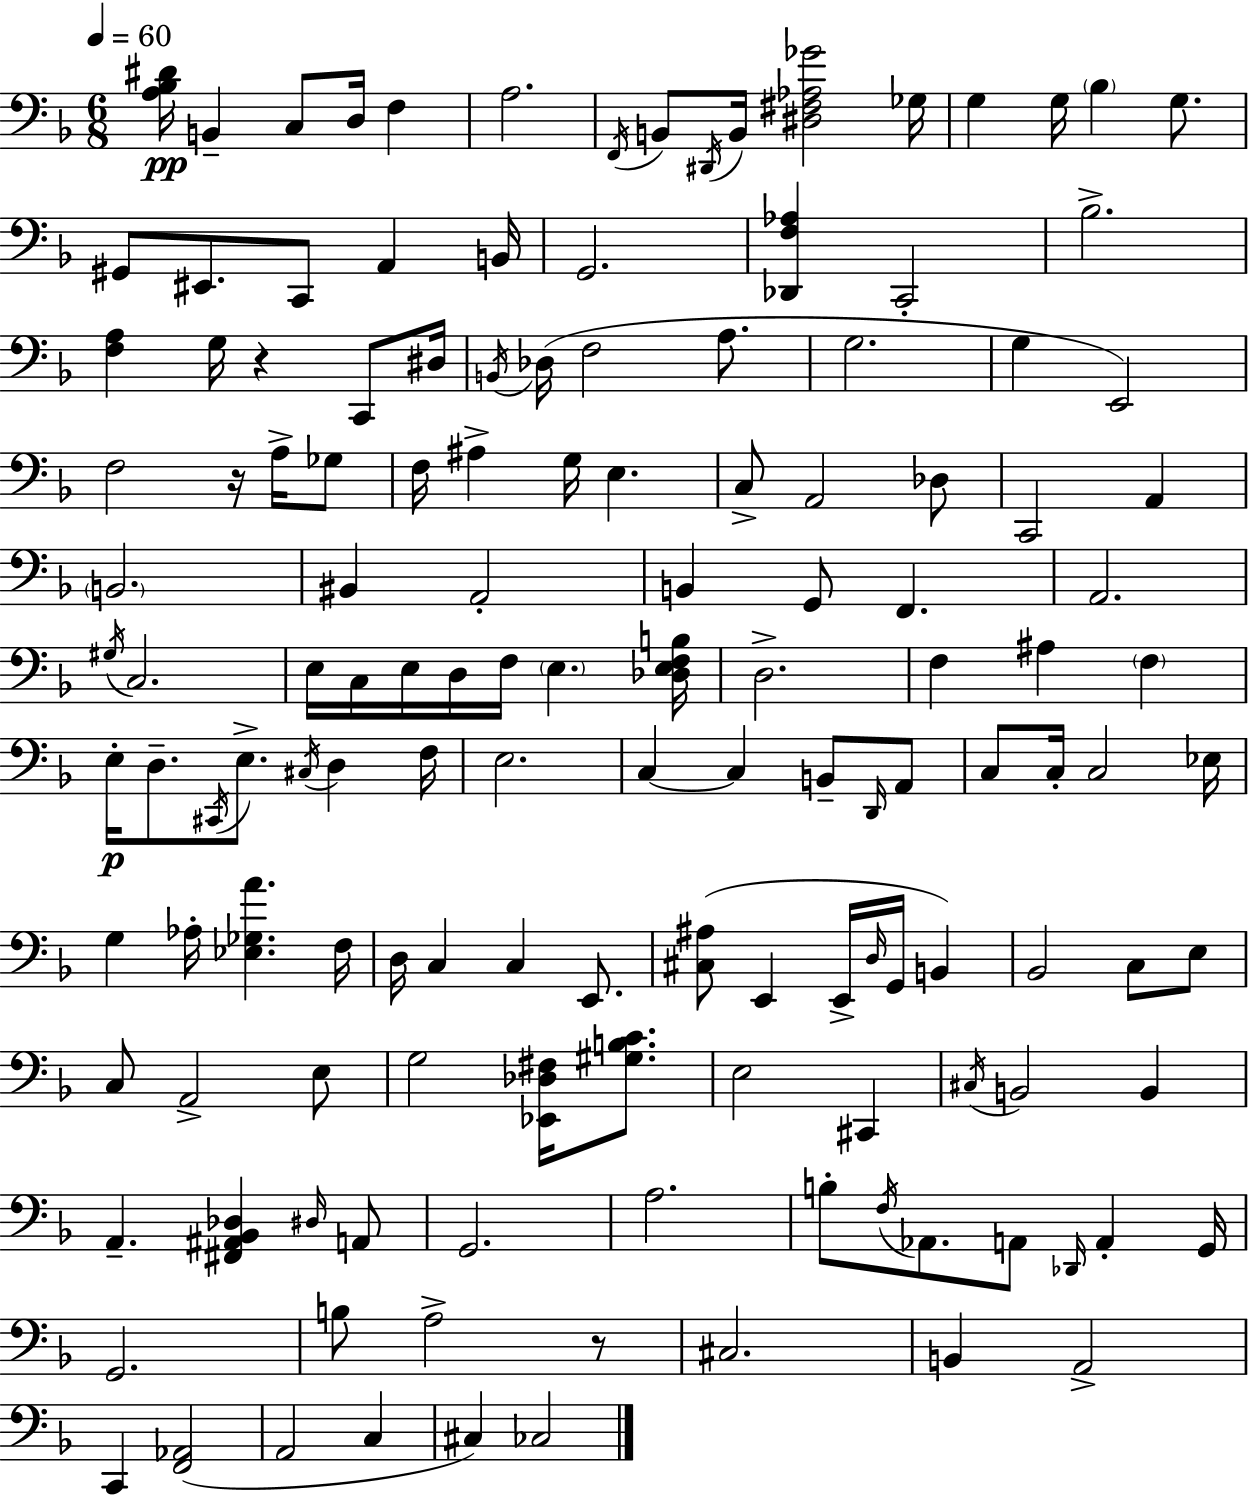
[A3,Bb3,D#4]/s B2/q C3/e D3/s F3/q A3/h. {F2/s} B2/e {D#2/s} B2/s [D#3,F#3,Ab3,Gb4]/h Gb3/s G3/q G3/s Bb3/q G3/e. G#2/e E#2/e. C2/e A2/q B2/s G2/h. [Db2,F3,Ab3]/q C2/h Bb3/h. [F3,A3]/q G3/s R/q C2/e D#3/s {B2/s} Db3/s F3/h A3/e. G3/h. G3/q E2/h F3/h R/s A3/s Gb3/e F3/s A#3/q G3/s E3/q. C3/e A2/h Db3/e C2/h A2/q B2/h. B#2/q A2/h B2/q G2/e F2/q. A2/h. {G#3/s} C3/h. E3/s C3/s E3/s D3/s F3/s E3/q. [Db3,E3,F3,B3]/s D3/h. F3/q A#3/q F3/q E3/s D3/e. {C#2/s} E3/e. {C#3/s} D3/q F3/s E3/h. C3/q C3/q B2/e {D2/s} A2/e C3/e C3/s C3/h Eb3/s G3/q Ab3/s [Eb3,Gb3,A4]/q. F3/s D3/s C3/q C3/q E2/e. [C#3,A#3]/e E2/q E2/s {D3/s} G2/s B2/q Bb2/h C3/e E3/e C3/e A2/h E3/e G3/h [Eb2,Db3,F#3]/s [G#3,B3,C4]/e. E3/h C#2/q {C#3/s} B2/h B2/q A2/q. [F#2,A#2,Bb2,Db3]/q {D#3/s} A2/e G2/h. A3/h. B3/e {F3/s} Ab2/e. A2/e {Db2/s} A2/q G2/s G2/h. B3/e A3/h R/e C#3/h. B2/q A2/h C2/q [F2,Ab2]/h A2/h C3/q C#3/q Cb3/h